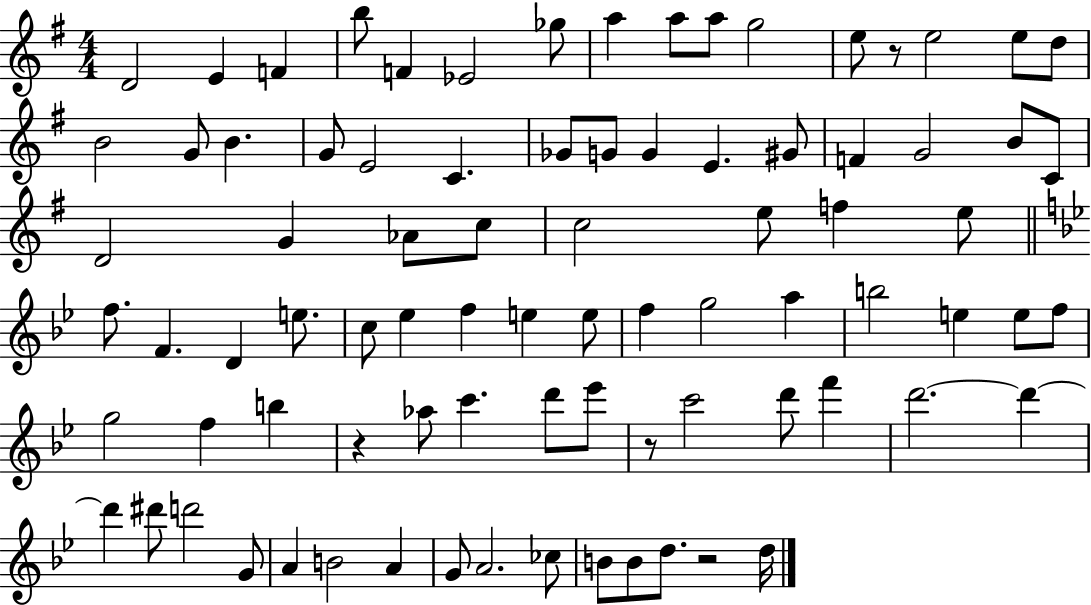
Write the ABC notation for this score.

X:1
T:
M:4/4
L:1/8
K:G
D4 E2 =F2 | b =F2 _E4 _g | a2 a a g4 | e z e4 e d |
B4 G B3 | G E4 C3 | _G =G =G2 E3 ^G | =F2 G4 B C |
D4 G2 _A c | c4 e =f2 e ||
K:Bb
f3/2 F3 D2 =e3/2 | c e2 f2 =e2 =e | f2 g4 a2 | =b4 =e2 =e f |
g4 f2 =b2 | z2 _a c'3 d' e' | z c'4 d' f'2 | d'6- d'2- |
d'2 ^d' =d'4 G | A2 =B4 A2 | G A6 _c | =B =B d3/2 z4 d/2 |]